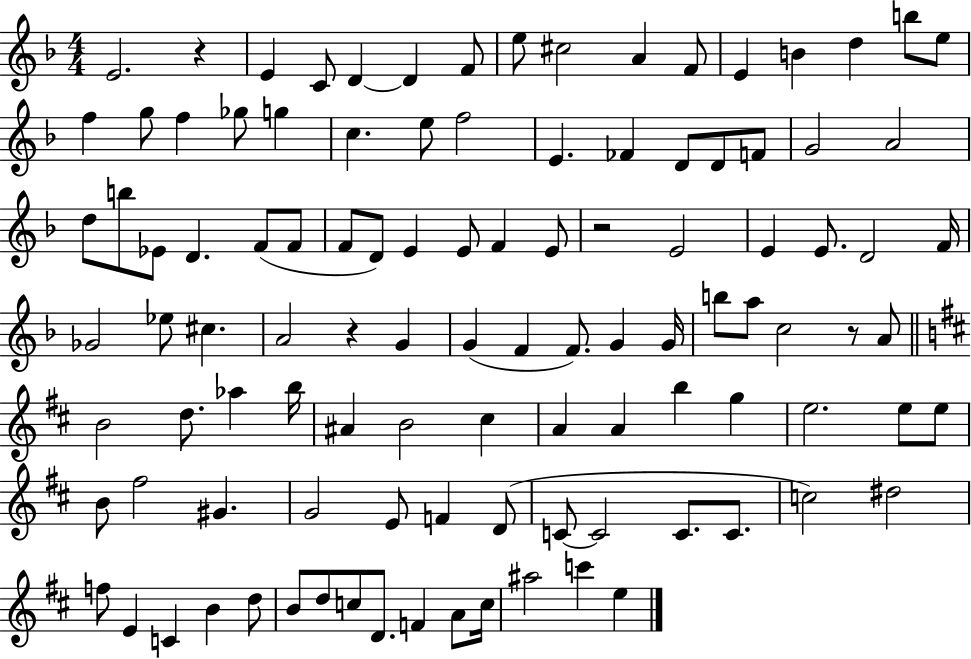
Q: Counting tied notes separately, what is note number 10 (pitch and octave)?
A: F4